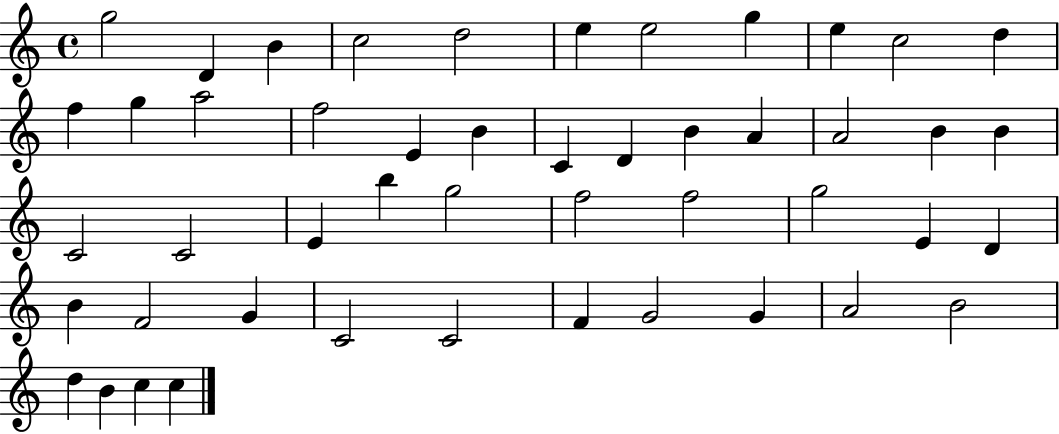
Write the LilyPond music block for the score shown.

{
  \clef treble
  \time 4/4
  \defaultTimeSignature
  \key c \major
  g''2 d'4 b'4 | c''2 d''2 | e''4 e''2 g''4 | e''4 c''2 d''4 | \break f''4 g''4 a''2 | f''2 e'4 b'4 | c'4 d'4 b'4 a'4 | a'2 b'4 b'4 | \break c'2 c'2 | e'4 b''4 g''2 | f''2 f''2 | g''2 e'4 d'4 | \break b'4 f'2 g'4 | c'2 c'2 | f'4 g'2 g'4 | a'2 b'2 | \break d''4 b'4 c''4 c''4 | \bar "|."
}